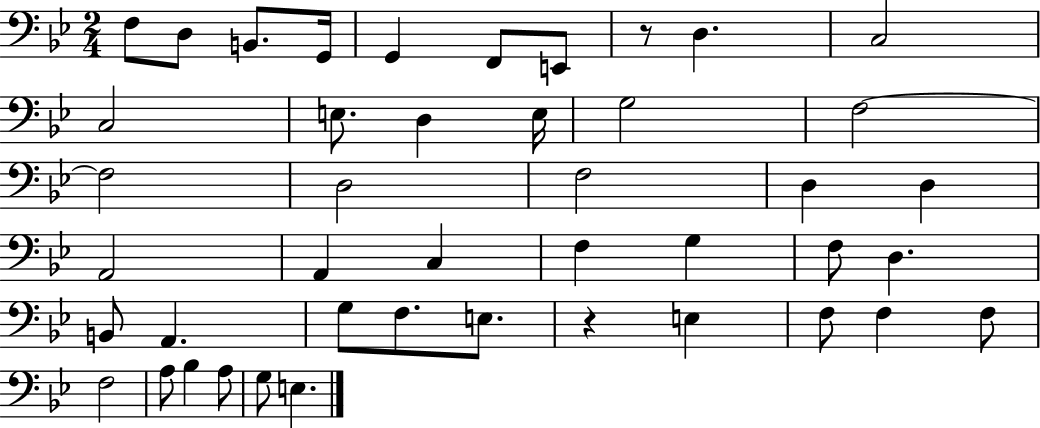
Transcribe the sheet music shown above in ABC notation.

X:1
T:
M:2/4
L:1/8
K:Bb clef=bass
F, D, =B,,3/2 G,,/2 | G,,2 F,, =E,, | z D,3 | C,4 |
C,4 | =E,3/2 D,2 =E,/2 | G,4 | F,4- |
F,4 | D,4 | F,4 | D,2 D,2 |
A,,4 | A,,2 C,2 | F,2 G,2 | F, D,3 |
=B,, A,,3 | G, F,3/2 =E,3/2 | z2 =E,2 | F, F,2 F, |
F,4 | A, B,2 A, | G, =E,3 |]